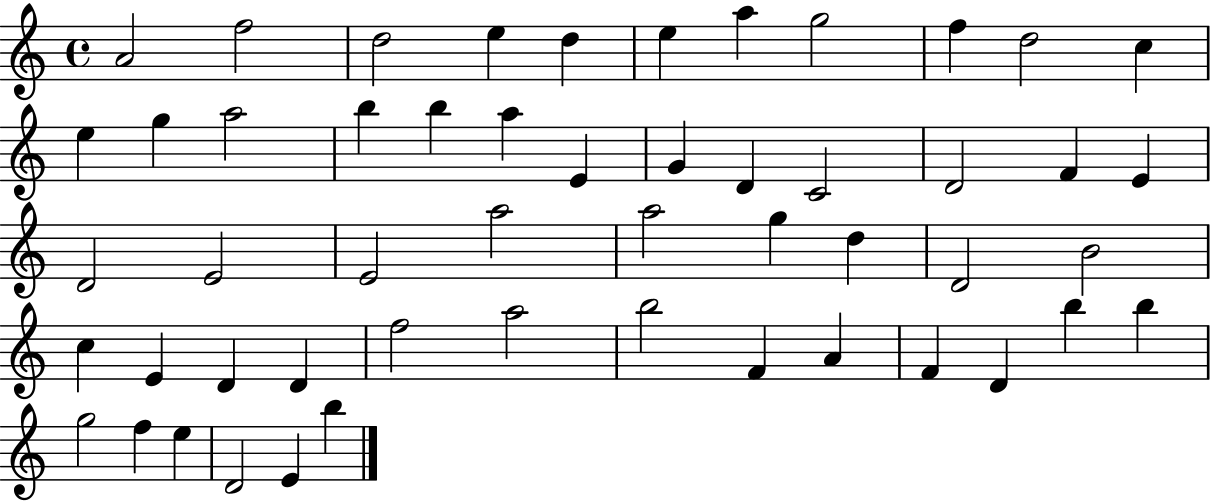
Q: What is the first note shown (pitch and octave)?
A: A4